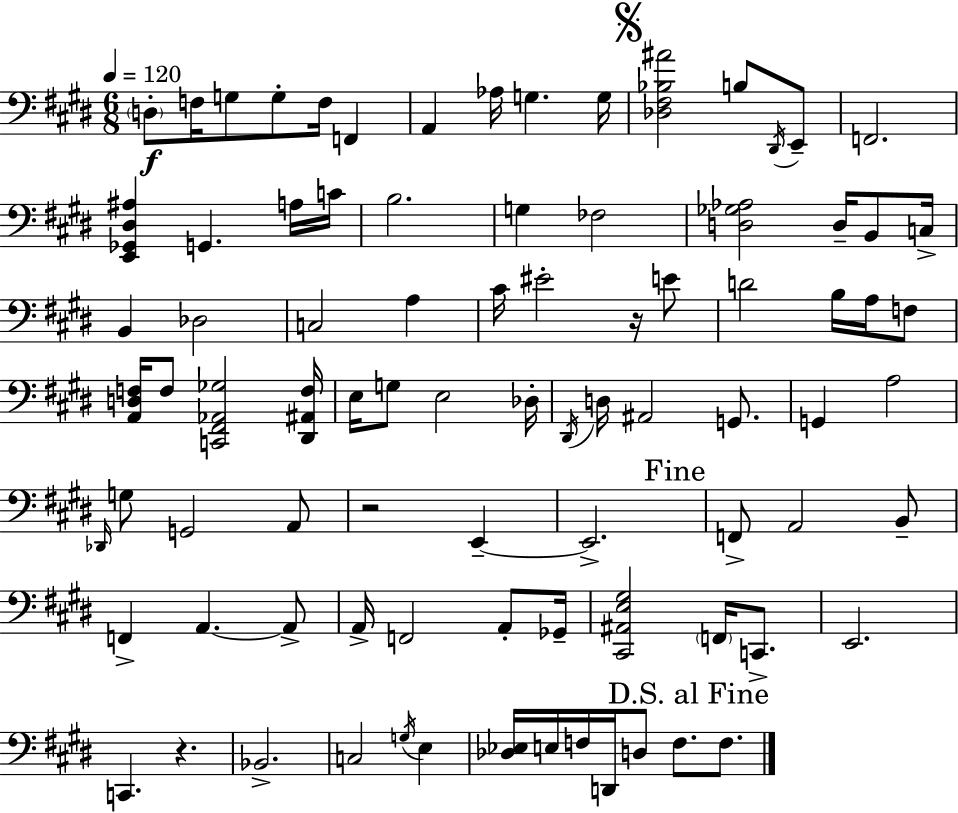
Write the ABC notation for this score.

X:1
T:
M:6/8
L:1/8
Q:1/4=120
K:E clef=bass
!f!.=D, =F,/2 =G, .=G, =F,/2 =F,,2 | A,,2 _A,/2 =G,3 =G,/2 !segno!| [_D,F,_B,^A]4 =B, {/^D,,/2} !tenuto!E,, | =F,,6 |
[E,,_G,,D,^A,]2 =G,,3 =A,/2 =C/2 | B,6 | =G,2 _F,4 | [=D,_G,_A,]4 !tenuto!=D,/2 B,, !accent!=C,/2 |
B,,2 _D,4 | =C,4 A,2 | C/2 .^E4 z/2 =E | =D4 B,/2 A,/2 =F, |
[A,,=D,=F,]/2 =F, [=C,,^F,,_A,,_G,]4 [^D,,^A,,=F,]/2 | E,/2 =G, E,4 ._D,/2 | {/D,,/2} =D,/2 ^A,,4 =G,,3/2 | =G,,2 A,4 |
{_D,,/2} =G, =G,,4 A,, | z4 !tenuto!E,,2- | !accent!E,,6 "^Fine"| !accent!=F,, A,,4 !tenuto!B,, |
!accent!=F,,2 A,,3- !accent!A,, | !accent!A,,/2 =F,,4 .A,, !tenuto!_G,,/2 | [C,,^A,,E,G,]4 =F,,/2 !accent!=C,,3/2 | E,,6 |
=C,,3 z3 | !accent!_B,,6 | =C,4 {/=G,/2} E,2 | [_D,_E,]/2 =E,/2 =F,/2 =D,,/2 =D, =F,3/2 =F,3/2 "^D.S. al Fine"|]